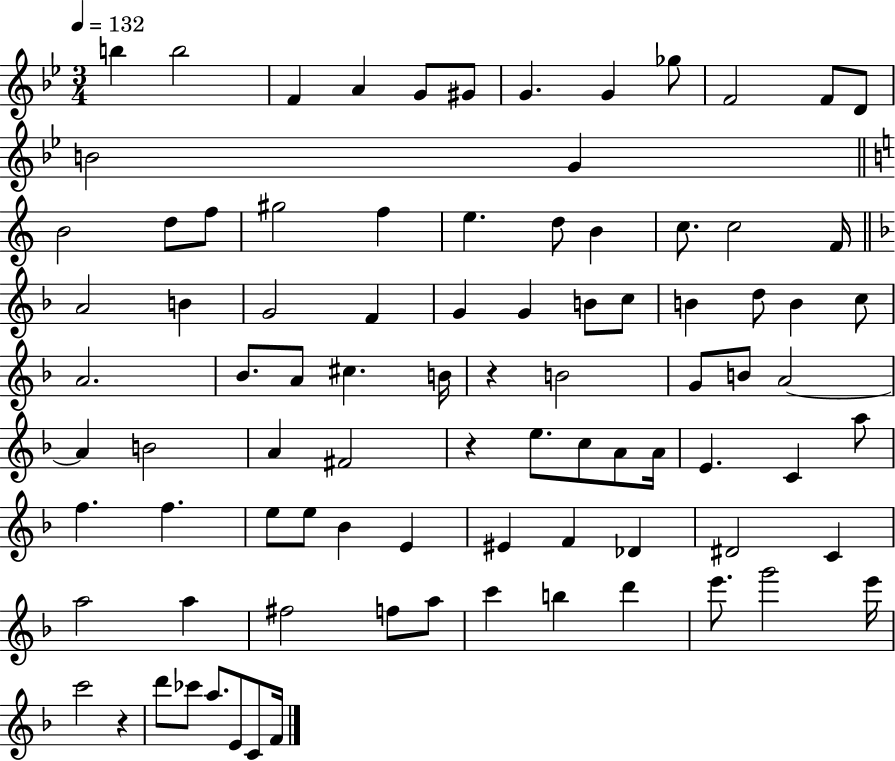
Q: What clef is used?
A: treble